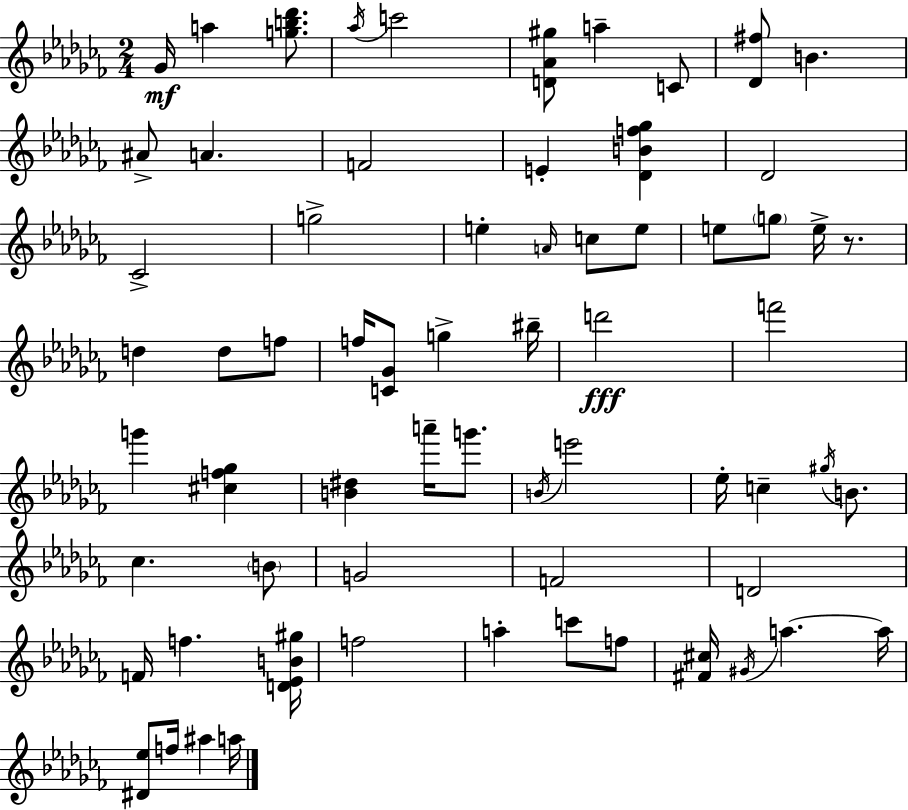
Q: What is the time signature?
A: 2/4